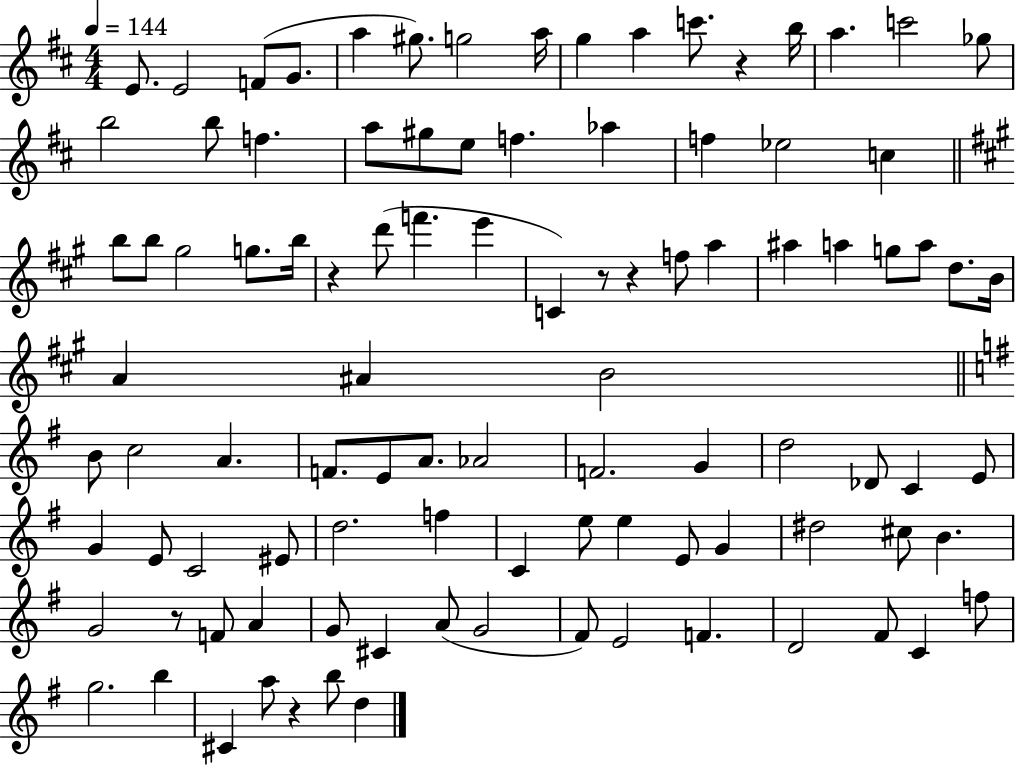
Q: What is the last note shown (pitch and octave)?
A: D5